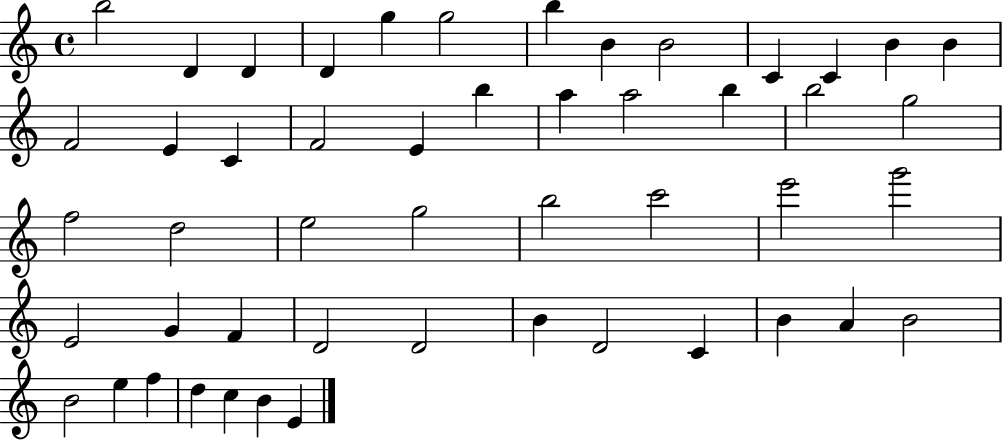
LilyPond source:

{
  \clef treble
  \time 4/4
  \defaultTimeSignature
  \key c \major
  b''2 d'4 d'4 | d'4 g''4 g''2 | b''4 b'4 b'2 | c'4 c'4 b'4 b'4 | \break f'2 e'4 c'4 | f'2 e'4 b''4 | a''4 a''2 b''4 | b''2 g''2 | \break f''2 d''2 | e''2 g''2 | b''2 c'''2 | e'''2 g'''2 | \break e'2 g'4 f'4 | d'2 d'2 | b'4 d'2 c'4 | b'4 a'4 b'2 | \break b'2 e''4 f''4 | d''4 c''4 b'4 e'4 | \bar "|."
}